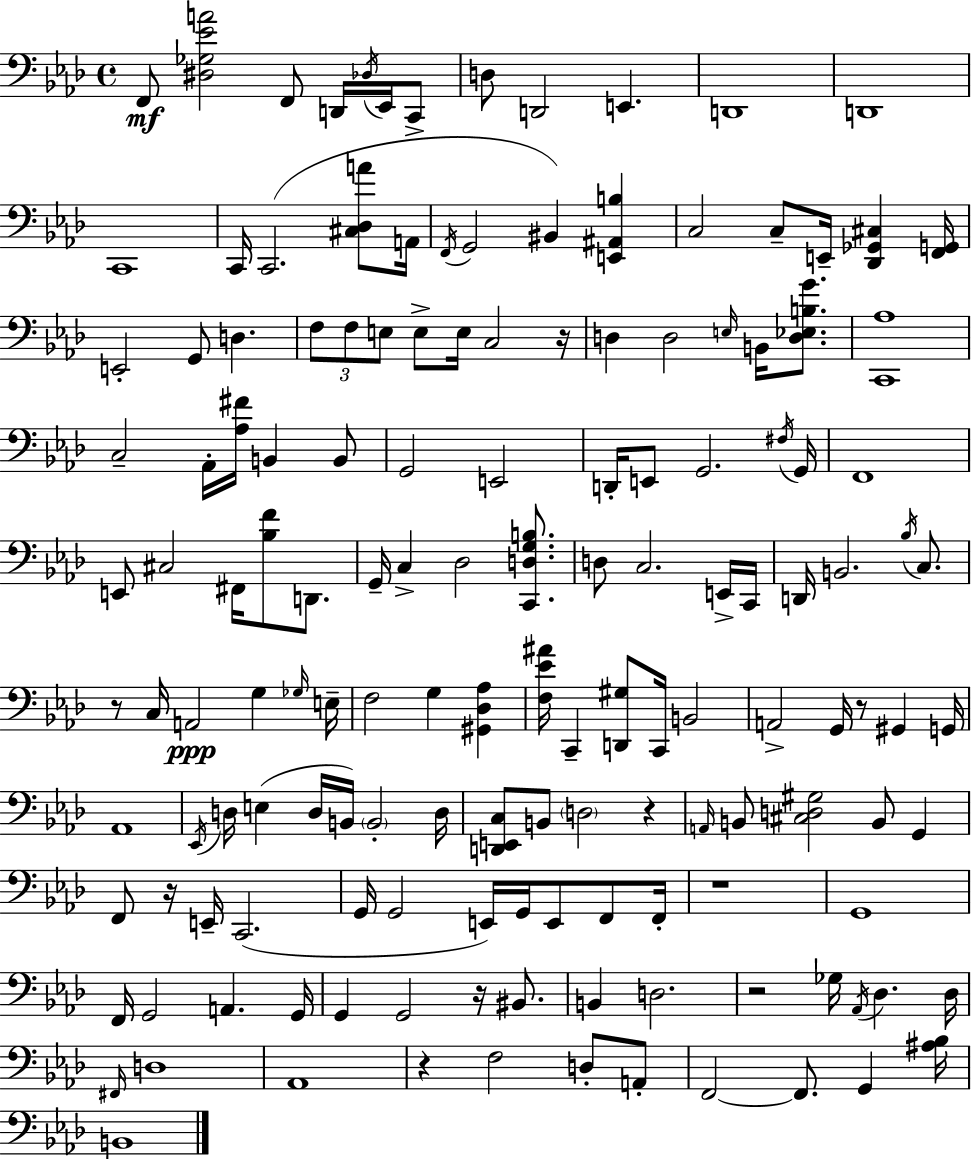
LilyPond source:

{
  \clef bass
  \time 4/4
  \defaultTimeSignature
  \key f \minor
  f,8\mf <dis ges ees' a'>2 f,8 d,16 \acciaccatura { des16 } ees,16 c,8-> | d8 d,2 e,4. | d,1 | d,1 | \break c,1 | c,16 c,2.( <cis des a'>8 a,16 | \acciaccatura { f,16 } g,2 bis,4) <e, ais, b>4 | c2 c8-- e,16-- <des, ges, cis>4 <f, g,>16 | \break e,2-. g,8 d4. | \tuplet 3/2 { f8 f8 e8 } e8-> e16 c2 r16 | d4 d2 \grace { e16 } b,16 <d ees b g'>8. | <c, aes>1 | \break c2-- aes,16-. <aes fis'>16 b,4 b,8 | g,2 e,2 | d,16-. e,8 g,2. \acciaccatura { fis16 } g,16 | f,1 | \break e,8 cis2 fis,16 <bes f'>8 d,8. | g,16-- c4-> des2 <c, d g b>8. | d8 c2. e,16-> c,16 | d,16 b,2. \acciaccatura { bes16 } c8. | \break r8 c16 a,2\ppp g4 \grace { ges16 } e16-- | f2 g4 <gis, des aes>4 | <f ees' ais'>16 c,4-- <d, gis>8 c,16 b,2 | a,2-> g,16 r8 gis,4 g,16 | \break aes,1 | \acciaccatura { ees,16 } d16 e4( d16 b,16) \parenthesize b,2-. d16 | <d, e, c>8 b,8 \parenthesize d2 r4 | \grace { a,16 } b,8 <cis d gis>2 b,8 g,4 | \break f,8 r16 e,16-- c,2.( | g,16 g,2 e,16) g,16 e,8 f,8 f,16-. | r1 | g,1 | \break f,16 g,2 a,4. g,16 | g,4 g,2 r16 bis,8. | b,4 d2. | r2 ges16 \acciaccatura { aes,16 } des4. des16 | \break \grace { fis,16 } d1 | aes,1 | r4 f2 d8-. a,8-. | f,2~ f,8. g,4 <ais bes>16 | \break b,1 | \bar "|."
}